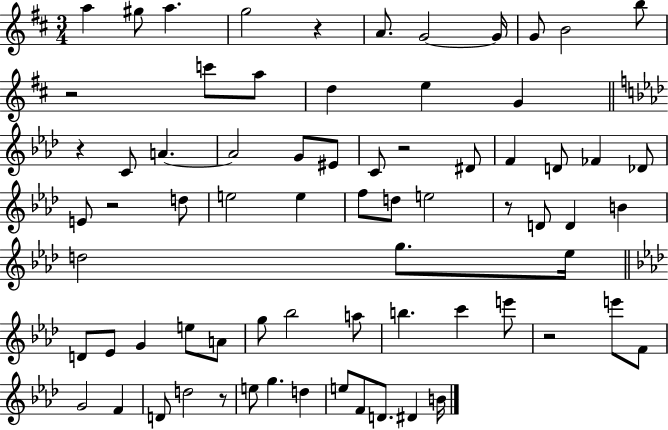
{
  \clef treble
  \numericTimeSignature
  \time 3/4
  \key d \major
  a''4 gis''8 a''4. | g''2 r4 | a'8. g'2~ g'16 | g'8 b'2 b''8 | \break r2 c'''8 a''8 | d''4 e''4 g'4 | \bar "||" \break \key aes \major r4 c'8 a'4.~ | a'2 g'8 eis'8 | c'8 r2 dis'8 | f'4 d'8 fes'4 des'8 | \break e'8 r2 d''8 | e''2 e''4 | f''8 d''8 e''2 | r8 d'8 d'4 b'4 | \break d''2 g''8. ees''16 | \bar "||" \break \key aes \major d'8 ees'8 g'4 e''8 a'8 | g''8 bes''2 a''8 | b''4. c'''4 e'''8 | r2 e'''8 f'8 | \break g'2 f'4 | d'8 d''2 r8 | e''8 g''4. d''4 | e''8 f'8 d'8. dis'4 b'16 | \break \bar "|."
}